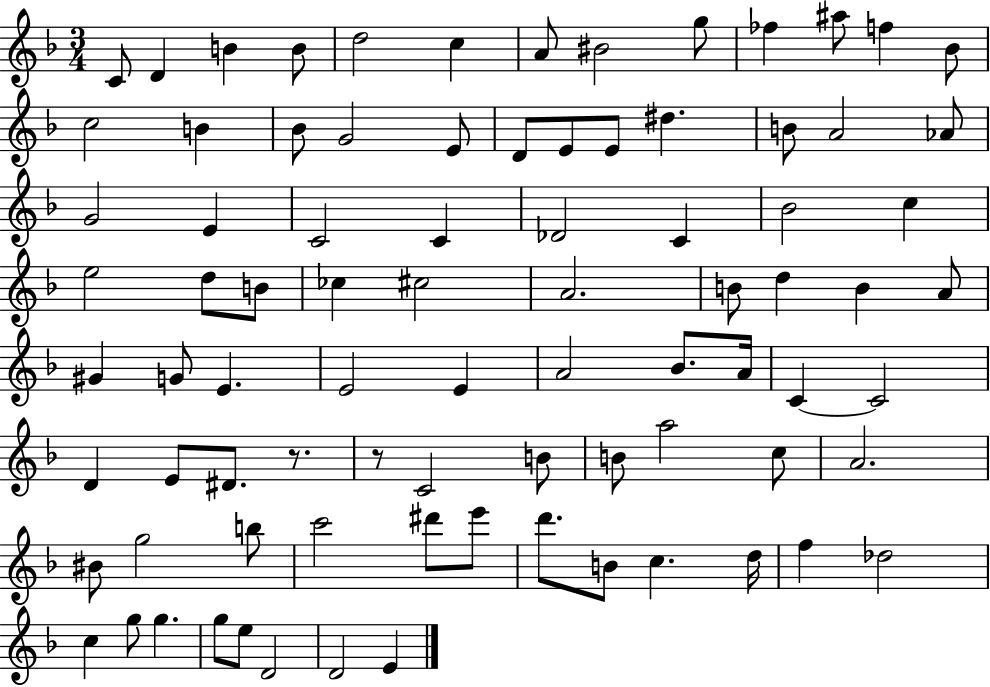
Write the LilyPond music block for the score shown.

{
  \clef treble
  \numericTimeSignature
  \time 3/4
  \key f \major
  c'8 d'4 b'4 b'8 | d''2 c''4 | a'8 bis'2 g''8 | fes''4 ais''8 f''4 bes'8 | \break c''2 b'4 | bes'8 g'2 e'8 | d'8 e'8 e'8 dis''4. | b'8 a'2 aes'8 | \break g'2 e'4 | c'2 c'4 | des'2 c'4 | bes'2 c''4 | \break e''2 d''8 b'8 | ces''4 cis''2 | a'2. | b'8 d''4 b'4 a'8 | \break gis'4 g'8 e'4. | e'2 e'4 | a'2 bes'8. a'16 | c'4~ c'2 | \break d'4 e'8 dis'8. r8. | r8 c'2 b'8 | b'8 a''2 c''8 | a'2. | \break bis'8 g''2 b''8 | c'''2 dis'''8 e'''8 | d'''8. b'8 c''4. d''16 | f''4 des''2 | \break c''4 g''8 g''4. | g''8 e''8 d'2 | d'2 e'4 | \bar "|."
}